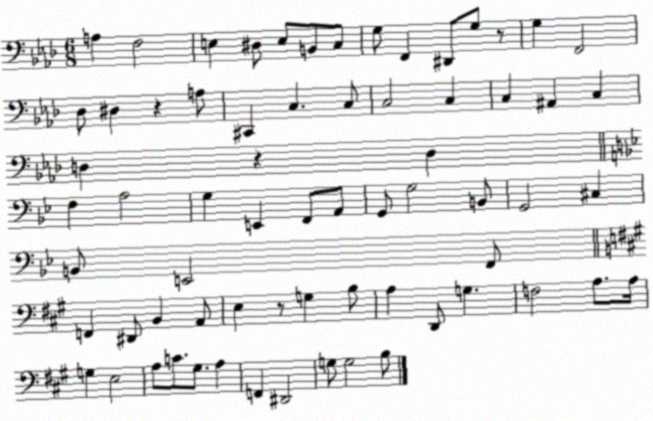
X:1
T:
M:6/8
L:1/8
K:Ab clef=bass
=A,2 F,4 | =E,2 ^D, =E, =B,, C, | G, F,,2 ^D,, G, z | G,2 F,,4 |
D, ^D,2 z2 =A, | ^C,,2 =C,3 =C, | C,4 C,2 | C,2 ^A,,2 C,2 |
=D,2 z2 =D,2 ||
K:Bb clef=bass
F,2 A,4 | G,2 =E,,2 F,, A,, | G,, G,4 =B,, | G,,4 ^C,2 |
=B,, =E,,4 F,, ||
K:A clef=bass
=F,,2 ^D,, B,,2 A,, | E,2 z =G,2 B, | A,2 D,, =G,3 | =F,4 A,3/2 A,/2 |
=G,2 E,4 | A, =C3/2 G,3/2 A,2 | =F,,2 ^D,,4 | =G, =G,4 B, |]